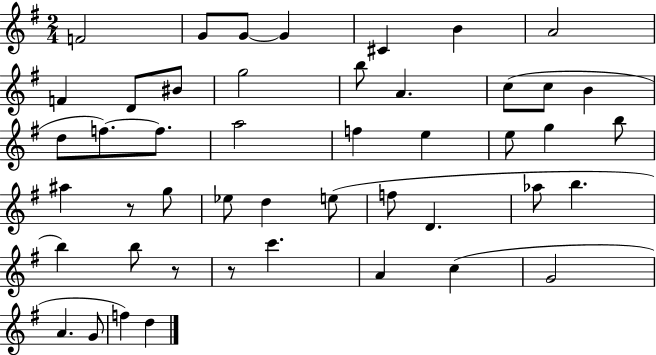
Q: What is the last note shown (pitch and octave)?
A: D5